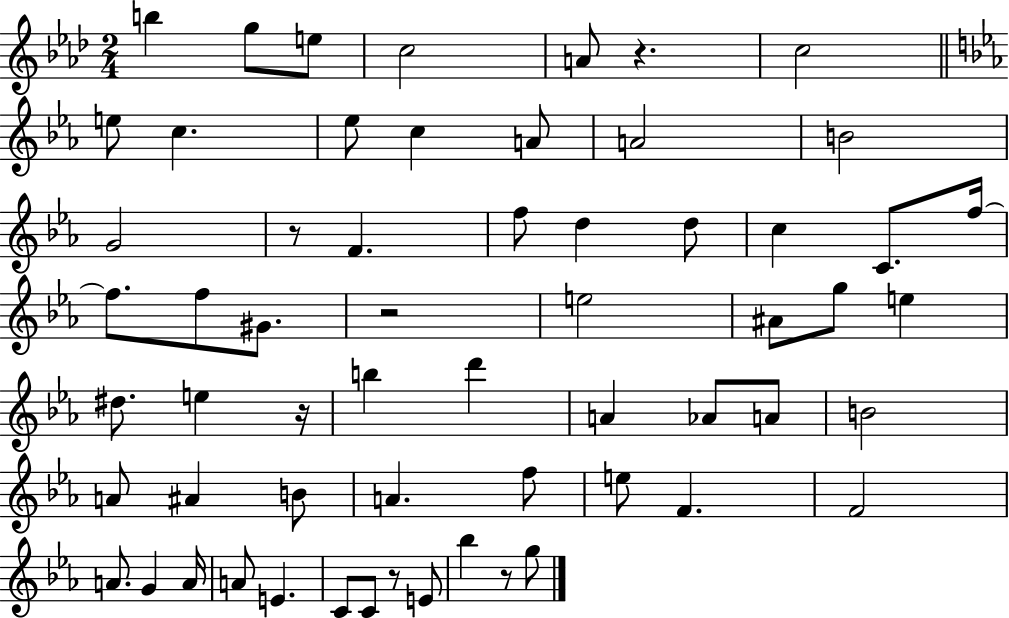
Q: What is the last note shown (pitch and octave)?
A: G5